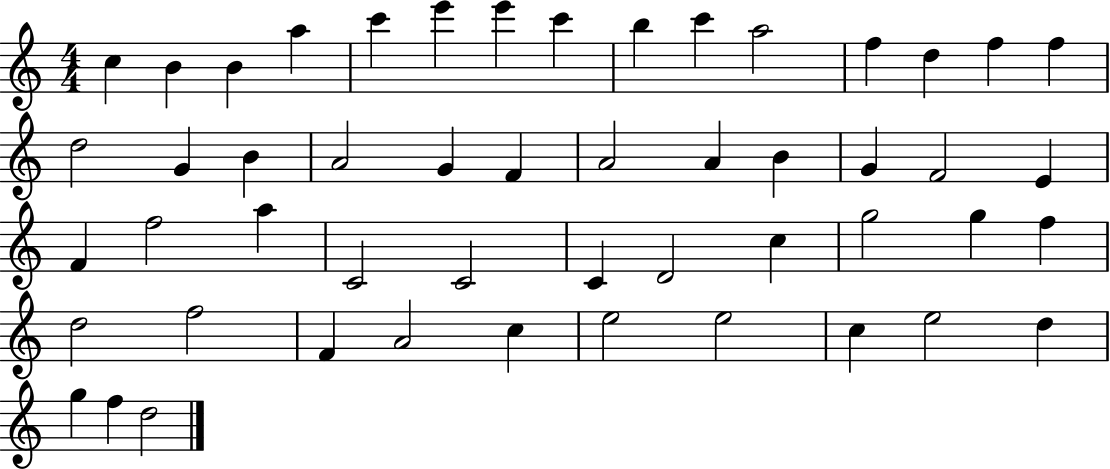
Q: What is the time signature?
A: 4/4